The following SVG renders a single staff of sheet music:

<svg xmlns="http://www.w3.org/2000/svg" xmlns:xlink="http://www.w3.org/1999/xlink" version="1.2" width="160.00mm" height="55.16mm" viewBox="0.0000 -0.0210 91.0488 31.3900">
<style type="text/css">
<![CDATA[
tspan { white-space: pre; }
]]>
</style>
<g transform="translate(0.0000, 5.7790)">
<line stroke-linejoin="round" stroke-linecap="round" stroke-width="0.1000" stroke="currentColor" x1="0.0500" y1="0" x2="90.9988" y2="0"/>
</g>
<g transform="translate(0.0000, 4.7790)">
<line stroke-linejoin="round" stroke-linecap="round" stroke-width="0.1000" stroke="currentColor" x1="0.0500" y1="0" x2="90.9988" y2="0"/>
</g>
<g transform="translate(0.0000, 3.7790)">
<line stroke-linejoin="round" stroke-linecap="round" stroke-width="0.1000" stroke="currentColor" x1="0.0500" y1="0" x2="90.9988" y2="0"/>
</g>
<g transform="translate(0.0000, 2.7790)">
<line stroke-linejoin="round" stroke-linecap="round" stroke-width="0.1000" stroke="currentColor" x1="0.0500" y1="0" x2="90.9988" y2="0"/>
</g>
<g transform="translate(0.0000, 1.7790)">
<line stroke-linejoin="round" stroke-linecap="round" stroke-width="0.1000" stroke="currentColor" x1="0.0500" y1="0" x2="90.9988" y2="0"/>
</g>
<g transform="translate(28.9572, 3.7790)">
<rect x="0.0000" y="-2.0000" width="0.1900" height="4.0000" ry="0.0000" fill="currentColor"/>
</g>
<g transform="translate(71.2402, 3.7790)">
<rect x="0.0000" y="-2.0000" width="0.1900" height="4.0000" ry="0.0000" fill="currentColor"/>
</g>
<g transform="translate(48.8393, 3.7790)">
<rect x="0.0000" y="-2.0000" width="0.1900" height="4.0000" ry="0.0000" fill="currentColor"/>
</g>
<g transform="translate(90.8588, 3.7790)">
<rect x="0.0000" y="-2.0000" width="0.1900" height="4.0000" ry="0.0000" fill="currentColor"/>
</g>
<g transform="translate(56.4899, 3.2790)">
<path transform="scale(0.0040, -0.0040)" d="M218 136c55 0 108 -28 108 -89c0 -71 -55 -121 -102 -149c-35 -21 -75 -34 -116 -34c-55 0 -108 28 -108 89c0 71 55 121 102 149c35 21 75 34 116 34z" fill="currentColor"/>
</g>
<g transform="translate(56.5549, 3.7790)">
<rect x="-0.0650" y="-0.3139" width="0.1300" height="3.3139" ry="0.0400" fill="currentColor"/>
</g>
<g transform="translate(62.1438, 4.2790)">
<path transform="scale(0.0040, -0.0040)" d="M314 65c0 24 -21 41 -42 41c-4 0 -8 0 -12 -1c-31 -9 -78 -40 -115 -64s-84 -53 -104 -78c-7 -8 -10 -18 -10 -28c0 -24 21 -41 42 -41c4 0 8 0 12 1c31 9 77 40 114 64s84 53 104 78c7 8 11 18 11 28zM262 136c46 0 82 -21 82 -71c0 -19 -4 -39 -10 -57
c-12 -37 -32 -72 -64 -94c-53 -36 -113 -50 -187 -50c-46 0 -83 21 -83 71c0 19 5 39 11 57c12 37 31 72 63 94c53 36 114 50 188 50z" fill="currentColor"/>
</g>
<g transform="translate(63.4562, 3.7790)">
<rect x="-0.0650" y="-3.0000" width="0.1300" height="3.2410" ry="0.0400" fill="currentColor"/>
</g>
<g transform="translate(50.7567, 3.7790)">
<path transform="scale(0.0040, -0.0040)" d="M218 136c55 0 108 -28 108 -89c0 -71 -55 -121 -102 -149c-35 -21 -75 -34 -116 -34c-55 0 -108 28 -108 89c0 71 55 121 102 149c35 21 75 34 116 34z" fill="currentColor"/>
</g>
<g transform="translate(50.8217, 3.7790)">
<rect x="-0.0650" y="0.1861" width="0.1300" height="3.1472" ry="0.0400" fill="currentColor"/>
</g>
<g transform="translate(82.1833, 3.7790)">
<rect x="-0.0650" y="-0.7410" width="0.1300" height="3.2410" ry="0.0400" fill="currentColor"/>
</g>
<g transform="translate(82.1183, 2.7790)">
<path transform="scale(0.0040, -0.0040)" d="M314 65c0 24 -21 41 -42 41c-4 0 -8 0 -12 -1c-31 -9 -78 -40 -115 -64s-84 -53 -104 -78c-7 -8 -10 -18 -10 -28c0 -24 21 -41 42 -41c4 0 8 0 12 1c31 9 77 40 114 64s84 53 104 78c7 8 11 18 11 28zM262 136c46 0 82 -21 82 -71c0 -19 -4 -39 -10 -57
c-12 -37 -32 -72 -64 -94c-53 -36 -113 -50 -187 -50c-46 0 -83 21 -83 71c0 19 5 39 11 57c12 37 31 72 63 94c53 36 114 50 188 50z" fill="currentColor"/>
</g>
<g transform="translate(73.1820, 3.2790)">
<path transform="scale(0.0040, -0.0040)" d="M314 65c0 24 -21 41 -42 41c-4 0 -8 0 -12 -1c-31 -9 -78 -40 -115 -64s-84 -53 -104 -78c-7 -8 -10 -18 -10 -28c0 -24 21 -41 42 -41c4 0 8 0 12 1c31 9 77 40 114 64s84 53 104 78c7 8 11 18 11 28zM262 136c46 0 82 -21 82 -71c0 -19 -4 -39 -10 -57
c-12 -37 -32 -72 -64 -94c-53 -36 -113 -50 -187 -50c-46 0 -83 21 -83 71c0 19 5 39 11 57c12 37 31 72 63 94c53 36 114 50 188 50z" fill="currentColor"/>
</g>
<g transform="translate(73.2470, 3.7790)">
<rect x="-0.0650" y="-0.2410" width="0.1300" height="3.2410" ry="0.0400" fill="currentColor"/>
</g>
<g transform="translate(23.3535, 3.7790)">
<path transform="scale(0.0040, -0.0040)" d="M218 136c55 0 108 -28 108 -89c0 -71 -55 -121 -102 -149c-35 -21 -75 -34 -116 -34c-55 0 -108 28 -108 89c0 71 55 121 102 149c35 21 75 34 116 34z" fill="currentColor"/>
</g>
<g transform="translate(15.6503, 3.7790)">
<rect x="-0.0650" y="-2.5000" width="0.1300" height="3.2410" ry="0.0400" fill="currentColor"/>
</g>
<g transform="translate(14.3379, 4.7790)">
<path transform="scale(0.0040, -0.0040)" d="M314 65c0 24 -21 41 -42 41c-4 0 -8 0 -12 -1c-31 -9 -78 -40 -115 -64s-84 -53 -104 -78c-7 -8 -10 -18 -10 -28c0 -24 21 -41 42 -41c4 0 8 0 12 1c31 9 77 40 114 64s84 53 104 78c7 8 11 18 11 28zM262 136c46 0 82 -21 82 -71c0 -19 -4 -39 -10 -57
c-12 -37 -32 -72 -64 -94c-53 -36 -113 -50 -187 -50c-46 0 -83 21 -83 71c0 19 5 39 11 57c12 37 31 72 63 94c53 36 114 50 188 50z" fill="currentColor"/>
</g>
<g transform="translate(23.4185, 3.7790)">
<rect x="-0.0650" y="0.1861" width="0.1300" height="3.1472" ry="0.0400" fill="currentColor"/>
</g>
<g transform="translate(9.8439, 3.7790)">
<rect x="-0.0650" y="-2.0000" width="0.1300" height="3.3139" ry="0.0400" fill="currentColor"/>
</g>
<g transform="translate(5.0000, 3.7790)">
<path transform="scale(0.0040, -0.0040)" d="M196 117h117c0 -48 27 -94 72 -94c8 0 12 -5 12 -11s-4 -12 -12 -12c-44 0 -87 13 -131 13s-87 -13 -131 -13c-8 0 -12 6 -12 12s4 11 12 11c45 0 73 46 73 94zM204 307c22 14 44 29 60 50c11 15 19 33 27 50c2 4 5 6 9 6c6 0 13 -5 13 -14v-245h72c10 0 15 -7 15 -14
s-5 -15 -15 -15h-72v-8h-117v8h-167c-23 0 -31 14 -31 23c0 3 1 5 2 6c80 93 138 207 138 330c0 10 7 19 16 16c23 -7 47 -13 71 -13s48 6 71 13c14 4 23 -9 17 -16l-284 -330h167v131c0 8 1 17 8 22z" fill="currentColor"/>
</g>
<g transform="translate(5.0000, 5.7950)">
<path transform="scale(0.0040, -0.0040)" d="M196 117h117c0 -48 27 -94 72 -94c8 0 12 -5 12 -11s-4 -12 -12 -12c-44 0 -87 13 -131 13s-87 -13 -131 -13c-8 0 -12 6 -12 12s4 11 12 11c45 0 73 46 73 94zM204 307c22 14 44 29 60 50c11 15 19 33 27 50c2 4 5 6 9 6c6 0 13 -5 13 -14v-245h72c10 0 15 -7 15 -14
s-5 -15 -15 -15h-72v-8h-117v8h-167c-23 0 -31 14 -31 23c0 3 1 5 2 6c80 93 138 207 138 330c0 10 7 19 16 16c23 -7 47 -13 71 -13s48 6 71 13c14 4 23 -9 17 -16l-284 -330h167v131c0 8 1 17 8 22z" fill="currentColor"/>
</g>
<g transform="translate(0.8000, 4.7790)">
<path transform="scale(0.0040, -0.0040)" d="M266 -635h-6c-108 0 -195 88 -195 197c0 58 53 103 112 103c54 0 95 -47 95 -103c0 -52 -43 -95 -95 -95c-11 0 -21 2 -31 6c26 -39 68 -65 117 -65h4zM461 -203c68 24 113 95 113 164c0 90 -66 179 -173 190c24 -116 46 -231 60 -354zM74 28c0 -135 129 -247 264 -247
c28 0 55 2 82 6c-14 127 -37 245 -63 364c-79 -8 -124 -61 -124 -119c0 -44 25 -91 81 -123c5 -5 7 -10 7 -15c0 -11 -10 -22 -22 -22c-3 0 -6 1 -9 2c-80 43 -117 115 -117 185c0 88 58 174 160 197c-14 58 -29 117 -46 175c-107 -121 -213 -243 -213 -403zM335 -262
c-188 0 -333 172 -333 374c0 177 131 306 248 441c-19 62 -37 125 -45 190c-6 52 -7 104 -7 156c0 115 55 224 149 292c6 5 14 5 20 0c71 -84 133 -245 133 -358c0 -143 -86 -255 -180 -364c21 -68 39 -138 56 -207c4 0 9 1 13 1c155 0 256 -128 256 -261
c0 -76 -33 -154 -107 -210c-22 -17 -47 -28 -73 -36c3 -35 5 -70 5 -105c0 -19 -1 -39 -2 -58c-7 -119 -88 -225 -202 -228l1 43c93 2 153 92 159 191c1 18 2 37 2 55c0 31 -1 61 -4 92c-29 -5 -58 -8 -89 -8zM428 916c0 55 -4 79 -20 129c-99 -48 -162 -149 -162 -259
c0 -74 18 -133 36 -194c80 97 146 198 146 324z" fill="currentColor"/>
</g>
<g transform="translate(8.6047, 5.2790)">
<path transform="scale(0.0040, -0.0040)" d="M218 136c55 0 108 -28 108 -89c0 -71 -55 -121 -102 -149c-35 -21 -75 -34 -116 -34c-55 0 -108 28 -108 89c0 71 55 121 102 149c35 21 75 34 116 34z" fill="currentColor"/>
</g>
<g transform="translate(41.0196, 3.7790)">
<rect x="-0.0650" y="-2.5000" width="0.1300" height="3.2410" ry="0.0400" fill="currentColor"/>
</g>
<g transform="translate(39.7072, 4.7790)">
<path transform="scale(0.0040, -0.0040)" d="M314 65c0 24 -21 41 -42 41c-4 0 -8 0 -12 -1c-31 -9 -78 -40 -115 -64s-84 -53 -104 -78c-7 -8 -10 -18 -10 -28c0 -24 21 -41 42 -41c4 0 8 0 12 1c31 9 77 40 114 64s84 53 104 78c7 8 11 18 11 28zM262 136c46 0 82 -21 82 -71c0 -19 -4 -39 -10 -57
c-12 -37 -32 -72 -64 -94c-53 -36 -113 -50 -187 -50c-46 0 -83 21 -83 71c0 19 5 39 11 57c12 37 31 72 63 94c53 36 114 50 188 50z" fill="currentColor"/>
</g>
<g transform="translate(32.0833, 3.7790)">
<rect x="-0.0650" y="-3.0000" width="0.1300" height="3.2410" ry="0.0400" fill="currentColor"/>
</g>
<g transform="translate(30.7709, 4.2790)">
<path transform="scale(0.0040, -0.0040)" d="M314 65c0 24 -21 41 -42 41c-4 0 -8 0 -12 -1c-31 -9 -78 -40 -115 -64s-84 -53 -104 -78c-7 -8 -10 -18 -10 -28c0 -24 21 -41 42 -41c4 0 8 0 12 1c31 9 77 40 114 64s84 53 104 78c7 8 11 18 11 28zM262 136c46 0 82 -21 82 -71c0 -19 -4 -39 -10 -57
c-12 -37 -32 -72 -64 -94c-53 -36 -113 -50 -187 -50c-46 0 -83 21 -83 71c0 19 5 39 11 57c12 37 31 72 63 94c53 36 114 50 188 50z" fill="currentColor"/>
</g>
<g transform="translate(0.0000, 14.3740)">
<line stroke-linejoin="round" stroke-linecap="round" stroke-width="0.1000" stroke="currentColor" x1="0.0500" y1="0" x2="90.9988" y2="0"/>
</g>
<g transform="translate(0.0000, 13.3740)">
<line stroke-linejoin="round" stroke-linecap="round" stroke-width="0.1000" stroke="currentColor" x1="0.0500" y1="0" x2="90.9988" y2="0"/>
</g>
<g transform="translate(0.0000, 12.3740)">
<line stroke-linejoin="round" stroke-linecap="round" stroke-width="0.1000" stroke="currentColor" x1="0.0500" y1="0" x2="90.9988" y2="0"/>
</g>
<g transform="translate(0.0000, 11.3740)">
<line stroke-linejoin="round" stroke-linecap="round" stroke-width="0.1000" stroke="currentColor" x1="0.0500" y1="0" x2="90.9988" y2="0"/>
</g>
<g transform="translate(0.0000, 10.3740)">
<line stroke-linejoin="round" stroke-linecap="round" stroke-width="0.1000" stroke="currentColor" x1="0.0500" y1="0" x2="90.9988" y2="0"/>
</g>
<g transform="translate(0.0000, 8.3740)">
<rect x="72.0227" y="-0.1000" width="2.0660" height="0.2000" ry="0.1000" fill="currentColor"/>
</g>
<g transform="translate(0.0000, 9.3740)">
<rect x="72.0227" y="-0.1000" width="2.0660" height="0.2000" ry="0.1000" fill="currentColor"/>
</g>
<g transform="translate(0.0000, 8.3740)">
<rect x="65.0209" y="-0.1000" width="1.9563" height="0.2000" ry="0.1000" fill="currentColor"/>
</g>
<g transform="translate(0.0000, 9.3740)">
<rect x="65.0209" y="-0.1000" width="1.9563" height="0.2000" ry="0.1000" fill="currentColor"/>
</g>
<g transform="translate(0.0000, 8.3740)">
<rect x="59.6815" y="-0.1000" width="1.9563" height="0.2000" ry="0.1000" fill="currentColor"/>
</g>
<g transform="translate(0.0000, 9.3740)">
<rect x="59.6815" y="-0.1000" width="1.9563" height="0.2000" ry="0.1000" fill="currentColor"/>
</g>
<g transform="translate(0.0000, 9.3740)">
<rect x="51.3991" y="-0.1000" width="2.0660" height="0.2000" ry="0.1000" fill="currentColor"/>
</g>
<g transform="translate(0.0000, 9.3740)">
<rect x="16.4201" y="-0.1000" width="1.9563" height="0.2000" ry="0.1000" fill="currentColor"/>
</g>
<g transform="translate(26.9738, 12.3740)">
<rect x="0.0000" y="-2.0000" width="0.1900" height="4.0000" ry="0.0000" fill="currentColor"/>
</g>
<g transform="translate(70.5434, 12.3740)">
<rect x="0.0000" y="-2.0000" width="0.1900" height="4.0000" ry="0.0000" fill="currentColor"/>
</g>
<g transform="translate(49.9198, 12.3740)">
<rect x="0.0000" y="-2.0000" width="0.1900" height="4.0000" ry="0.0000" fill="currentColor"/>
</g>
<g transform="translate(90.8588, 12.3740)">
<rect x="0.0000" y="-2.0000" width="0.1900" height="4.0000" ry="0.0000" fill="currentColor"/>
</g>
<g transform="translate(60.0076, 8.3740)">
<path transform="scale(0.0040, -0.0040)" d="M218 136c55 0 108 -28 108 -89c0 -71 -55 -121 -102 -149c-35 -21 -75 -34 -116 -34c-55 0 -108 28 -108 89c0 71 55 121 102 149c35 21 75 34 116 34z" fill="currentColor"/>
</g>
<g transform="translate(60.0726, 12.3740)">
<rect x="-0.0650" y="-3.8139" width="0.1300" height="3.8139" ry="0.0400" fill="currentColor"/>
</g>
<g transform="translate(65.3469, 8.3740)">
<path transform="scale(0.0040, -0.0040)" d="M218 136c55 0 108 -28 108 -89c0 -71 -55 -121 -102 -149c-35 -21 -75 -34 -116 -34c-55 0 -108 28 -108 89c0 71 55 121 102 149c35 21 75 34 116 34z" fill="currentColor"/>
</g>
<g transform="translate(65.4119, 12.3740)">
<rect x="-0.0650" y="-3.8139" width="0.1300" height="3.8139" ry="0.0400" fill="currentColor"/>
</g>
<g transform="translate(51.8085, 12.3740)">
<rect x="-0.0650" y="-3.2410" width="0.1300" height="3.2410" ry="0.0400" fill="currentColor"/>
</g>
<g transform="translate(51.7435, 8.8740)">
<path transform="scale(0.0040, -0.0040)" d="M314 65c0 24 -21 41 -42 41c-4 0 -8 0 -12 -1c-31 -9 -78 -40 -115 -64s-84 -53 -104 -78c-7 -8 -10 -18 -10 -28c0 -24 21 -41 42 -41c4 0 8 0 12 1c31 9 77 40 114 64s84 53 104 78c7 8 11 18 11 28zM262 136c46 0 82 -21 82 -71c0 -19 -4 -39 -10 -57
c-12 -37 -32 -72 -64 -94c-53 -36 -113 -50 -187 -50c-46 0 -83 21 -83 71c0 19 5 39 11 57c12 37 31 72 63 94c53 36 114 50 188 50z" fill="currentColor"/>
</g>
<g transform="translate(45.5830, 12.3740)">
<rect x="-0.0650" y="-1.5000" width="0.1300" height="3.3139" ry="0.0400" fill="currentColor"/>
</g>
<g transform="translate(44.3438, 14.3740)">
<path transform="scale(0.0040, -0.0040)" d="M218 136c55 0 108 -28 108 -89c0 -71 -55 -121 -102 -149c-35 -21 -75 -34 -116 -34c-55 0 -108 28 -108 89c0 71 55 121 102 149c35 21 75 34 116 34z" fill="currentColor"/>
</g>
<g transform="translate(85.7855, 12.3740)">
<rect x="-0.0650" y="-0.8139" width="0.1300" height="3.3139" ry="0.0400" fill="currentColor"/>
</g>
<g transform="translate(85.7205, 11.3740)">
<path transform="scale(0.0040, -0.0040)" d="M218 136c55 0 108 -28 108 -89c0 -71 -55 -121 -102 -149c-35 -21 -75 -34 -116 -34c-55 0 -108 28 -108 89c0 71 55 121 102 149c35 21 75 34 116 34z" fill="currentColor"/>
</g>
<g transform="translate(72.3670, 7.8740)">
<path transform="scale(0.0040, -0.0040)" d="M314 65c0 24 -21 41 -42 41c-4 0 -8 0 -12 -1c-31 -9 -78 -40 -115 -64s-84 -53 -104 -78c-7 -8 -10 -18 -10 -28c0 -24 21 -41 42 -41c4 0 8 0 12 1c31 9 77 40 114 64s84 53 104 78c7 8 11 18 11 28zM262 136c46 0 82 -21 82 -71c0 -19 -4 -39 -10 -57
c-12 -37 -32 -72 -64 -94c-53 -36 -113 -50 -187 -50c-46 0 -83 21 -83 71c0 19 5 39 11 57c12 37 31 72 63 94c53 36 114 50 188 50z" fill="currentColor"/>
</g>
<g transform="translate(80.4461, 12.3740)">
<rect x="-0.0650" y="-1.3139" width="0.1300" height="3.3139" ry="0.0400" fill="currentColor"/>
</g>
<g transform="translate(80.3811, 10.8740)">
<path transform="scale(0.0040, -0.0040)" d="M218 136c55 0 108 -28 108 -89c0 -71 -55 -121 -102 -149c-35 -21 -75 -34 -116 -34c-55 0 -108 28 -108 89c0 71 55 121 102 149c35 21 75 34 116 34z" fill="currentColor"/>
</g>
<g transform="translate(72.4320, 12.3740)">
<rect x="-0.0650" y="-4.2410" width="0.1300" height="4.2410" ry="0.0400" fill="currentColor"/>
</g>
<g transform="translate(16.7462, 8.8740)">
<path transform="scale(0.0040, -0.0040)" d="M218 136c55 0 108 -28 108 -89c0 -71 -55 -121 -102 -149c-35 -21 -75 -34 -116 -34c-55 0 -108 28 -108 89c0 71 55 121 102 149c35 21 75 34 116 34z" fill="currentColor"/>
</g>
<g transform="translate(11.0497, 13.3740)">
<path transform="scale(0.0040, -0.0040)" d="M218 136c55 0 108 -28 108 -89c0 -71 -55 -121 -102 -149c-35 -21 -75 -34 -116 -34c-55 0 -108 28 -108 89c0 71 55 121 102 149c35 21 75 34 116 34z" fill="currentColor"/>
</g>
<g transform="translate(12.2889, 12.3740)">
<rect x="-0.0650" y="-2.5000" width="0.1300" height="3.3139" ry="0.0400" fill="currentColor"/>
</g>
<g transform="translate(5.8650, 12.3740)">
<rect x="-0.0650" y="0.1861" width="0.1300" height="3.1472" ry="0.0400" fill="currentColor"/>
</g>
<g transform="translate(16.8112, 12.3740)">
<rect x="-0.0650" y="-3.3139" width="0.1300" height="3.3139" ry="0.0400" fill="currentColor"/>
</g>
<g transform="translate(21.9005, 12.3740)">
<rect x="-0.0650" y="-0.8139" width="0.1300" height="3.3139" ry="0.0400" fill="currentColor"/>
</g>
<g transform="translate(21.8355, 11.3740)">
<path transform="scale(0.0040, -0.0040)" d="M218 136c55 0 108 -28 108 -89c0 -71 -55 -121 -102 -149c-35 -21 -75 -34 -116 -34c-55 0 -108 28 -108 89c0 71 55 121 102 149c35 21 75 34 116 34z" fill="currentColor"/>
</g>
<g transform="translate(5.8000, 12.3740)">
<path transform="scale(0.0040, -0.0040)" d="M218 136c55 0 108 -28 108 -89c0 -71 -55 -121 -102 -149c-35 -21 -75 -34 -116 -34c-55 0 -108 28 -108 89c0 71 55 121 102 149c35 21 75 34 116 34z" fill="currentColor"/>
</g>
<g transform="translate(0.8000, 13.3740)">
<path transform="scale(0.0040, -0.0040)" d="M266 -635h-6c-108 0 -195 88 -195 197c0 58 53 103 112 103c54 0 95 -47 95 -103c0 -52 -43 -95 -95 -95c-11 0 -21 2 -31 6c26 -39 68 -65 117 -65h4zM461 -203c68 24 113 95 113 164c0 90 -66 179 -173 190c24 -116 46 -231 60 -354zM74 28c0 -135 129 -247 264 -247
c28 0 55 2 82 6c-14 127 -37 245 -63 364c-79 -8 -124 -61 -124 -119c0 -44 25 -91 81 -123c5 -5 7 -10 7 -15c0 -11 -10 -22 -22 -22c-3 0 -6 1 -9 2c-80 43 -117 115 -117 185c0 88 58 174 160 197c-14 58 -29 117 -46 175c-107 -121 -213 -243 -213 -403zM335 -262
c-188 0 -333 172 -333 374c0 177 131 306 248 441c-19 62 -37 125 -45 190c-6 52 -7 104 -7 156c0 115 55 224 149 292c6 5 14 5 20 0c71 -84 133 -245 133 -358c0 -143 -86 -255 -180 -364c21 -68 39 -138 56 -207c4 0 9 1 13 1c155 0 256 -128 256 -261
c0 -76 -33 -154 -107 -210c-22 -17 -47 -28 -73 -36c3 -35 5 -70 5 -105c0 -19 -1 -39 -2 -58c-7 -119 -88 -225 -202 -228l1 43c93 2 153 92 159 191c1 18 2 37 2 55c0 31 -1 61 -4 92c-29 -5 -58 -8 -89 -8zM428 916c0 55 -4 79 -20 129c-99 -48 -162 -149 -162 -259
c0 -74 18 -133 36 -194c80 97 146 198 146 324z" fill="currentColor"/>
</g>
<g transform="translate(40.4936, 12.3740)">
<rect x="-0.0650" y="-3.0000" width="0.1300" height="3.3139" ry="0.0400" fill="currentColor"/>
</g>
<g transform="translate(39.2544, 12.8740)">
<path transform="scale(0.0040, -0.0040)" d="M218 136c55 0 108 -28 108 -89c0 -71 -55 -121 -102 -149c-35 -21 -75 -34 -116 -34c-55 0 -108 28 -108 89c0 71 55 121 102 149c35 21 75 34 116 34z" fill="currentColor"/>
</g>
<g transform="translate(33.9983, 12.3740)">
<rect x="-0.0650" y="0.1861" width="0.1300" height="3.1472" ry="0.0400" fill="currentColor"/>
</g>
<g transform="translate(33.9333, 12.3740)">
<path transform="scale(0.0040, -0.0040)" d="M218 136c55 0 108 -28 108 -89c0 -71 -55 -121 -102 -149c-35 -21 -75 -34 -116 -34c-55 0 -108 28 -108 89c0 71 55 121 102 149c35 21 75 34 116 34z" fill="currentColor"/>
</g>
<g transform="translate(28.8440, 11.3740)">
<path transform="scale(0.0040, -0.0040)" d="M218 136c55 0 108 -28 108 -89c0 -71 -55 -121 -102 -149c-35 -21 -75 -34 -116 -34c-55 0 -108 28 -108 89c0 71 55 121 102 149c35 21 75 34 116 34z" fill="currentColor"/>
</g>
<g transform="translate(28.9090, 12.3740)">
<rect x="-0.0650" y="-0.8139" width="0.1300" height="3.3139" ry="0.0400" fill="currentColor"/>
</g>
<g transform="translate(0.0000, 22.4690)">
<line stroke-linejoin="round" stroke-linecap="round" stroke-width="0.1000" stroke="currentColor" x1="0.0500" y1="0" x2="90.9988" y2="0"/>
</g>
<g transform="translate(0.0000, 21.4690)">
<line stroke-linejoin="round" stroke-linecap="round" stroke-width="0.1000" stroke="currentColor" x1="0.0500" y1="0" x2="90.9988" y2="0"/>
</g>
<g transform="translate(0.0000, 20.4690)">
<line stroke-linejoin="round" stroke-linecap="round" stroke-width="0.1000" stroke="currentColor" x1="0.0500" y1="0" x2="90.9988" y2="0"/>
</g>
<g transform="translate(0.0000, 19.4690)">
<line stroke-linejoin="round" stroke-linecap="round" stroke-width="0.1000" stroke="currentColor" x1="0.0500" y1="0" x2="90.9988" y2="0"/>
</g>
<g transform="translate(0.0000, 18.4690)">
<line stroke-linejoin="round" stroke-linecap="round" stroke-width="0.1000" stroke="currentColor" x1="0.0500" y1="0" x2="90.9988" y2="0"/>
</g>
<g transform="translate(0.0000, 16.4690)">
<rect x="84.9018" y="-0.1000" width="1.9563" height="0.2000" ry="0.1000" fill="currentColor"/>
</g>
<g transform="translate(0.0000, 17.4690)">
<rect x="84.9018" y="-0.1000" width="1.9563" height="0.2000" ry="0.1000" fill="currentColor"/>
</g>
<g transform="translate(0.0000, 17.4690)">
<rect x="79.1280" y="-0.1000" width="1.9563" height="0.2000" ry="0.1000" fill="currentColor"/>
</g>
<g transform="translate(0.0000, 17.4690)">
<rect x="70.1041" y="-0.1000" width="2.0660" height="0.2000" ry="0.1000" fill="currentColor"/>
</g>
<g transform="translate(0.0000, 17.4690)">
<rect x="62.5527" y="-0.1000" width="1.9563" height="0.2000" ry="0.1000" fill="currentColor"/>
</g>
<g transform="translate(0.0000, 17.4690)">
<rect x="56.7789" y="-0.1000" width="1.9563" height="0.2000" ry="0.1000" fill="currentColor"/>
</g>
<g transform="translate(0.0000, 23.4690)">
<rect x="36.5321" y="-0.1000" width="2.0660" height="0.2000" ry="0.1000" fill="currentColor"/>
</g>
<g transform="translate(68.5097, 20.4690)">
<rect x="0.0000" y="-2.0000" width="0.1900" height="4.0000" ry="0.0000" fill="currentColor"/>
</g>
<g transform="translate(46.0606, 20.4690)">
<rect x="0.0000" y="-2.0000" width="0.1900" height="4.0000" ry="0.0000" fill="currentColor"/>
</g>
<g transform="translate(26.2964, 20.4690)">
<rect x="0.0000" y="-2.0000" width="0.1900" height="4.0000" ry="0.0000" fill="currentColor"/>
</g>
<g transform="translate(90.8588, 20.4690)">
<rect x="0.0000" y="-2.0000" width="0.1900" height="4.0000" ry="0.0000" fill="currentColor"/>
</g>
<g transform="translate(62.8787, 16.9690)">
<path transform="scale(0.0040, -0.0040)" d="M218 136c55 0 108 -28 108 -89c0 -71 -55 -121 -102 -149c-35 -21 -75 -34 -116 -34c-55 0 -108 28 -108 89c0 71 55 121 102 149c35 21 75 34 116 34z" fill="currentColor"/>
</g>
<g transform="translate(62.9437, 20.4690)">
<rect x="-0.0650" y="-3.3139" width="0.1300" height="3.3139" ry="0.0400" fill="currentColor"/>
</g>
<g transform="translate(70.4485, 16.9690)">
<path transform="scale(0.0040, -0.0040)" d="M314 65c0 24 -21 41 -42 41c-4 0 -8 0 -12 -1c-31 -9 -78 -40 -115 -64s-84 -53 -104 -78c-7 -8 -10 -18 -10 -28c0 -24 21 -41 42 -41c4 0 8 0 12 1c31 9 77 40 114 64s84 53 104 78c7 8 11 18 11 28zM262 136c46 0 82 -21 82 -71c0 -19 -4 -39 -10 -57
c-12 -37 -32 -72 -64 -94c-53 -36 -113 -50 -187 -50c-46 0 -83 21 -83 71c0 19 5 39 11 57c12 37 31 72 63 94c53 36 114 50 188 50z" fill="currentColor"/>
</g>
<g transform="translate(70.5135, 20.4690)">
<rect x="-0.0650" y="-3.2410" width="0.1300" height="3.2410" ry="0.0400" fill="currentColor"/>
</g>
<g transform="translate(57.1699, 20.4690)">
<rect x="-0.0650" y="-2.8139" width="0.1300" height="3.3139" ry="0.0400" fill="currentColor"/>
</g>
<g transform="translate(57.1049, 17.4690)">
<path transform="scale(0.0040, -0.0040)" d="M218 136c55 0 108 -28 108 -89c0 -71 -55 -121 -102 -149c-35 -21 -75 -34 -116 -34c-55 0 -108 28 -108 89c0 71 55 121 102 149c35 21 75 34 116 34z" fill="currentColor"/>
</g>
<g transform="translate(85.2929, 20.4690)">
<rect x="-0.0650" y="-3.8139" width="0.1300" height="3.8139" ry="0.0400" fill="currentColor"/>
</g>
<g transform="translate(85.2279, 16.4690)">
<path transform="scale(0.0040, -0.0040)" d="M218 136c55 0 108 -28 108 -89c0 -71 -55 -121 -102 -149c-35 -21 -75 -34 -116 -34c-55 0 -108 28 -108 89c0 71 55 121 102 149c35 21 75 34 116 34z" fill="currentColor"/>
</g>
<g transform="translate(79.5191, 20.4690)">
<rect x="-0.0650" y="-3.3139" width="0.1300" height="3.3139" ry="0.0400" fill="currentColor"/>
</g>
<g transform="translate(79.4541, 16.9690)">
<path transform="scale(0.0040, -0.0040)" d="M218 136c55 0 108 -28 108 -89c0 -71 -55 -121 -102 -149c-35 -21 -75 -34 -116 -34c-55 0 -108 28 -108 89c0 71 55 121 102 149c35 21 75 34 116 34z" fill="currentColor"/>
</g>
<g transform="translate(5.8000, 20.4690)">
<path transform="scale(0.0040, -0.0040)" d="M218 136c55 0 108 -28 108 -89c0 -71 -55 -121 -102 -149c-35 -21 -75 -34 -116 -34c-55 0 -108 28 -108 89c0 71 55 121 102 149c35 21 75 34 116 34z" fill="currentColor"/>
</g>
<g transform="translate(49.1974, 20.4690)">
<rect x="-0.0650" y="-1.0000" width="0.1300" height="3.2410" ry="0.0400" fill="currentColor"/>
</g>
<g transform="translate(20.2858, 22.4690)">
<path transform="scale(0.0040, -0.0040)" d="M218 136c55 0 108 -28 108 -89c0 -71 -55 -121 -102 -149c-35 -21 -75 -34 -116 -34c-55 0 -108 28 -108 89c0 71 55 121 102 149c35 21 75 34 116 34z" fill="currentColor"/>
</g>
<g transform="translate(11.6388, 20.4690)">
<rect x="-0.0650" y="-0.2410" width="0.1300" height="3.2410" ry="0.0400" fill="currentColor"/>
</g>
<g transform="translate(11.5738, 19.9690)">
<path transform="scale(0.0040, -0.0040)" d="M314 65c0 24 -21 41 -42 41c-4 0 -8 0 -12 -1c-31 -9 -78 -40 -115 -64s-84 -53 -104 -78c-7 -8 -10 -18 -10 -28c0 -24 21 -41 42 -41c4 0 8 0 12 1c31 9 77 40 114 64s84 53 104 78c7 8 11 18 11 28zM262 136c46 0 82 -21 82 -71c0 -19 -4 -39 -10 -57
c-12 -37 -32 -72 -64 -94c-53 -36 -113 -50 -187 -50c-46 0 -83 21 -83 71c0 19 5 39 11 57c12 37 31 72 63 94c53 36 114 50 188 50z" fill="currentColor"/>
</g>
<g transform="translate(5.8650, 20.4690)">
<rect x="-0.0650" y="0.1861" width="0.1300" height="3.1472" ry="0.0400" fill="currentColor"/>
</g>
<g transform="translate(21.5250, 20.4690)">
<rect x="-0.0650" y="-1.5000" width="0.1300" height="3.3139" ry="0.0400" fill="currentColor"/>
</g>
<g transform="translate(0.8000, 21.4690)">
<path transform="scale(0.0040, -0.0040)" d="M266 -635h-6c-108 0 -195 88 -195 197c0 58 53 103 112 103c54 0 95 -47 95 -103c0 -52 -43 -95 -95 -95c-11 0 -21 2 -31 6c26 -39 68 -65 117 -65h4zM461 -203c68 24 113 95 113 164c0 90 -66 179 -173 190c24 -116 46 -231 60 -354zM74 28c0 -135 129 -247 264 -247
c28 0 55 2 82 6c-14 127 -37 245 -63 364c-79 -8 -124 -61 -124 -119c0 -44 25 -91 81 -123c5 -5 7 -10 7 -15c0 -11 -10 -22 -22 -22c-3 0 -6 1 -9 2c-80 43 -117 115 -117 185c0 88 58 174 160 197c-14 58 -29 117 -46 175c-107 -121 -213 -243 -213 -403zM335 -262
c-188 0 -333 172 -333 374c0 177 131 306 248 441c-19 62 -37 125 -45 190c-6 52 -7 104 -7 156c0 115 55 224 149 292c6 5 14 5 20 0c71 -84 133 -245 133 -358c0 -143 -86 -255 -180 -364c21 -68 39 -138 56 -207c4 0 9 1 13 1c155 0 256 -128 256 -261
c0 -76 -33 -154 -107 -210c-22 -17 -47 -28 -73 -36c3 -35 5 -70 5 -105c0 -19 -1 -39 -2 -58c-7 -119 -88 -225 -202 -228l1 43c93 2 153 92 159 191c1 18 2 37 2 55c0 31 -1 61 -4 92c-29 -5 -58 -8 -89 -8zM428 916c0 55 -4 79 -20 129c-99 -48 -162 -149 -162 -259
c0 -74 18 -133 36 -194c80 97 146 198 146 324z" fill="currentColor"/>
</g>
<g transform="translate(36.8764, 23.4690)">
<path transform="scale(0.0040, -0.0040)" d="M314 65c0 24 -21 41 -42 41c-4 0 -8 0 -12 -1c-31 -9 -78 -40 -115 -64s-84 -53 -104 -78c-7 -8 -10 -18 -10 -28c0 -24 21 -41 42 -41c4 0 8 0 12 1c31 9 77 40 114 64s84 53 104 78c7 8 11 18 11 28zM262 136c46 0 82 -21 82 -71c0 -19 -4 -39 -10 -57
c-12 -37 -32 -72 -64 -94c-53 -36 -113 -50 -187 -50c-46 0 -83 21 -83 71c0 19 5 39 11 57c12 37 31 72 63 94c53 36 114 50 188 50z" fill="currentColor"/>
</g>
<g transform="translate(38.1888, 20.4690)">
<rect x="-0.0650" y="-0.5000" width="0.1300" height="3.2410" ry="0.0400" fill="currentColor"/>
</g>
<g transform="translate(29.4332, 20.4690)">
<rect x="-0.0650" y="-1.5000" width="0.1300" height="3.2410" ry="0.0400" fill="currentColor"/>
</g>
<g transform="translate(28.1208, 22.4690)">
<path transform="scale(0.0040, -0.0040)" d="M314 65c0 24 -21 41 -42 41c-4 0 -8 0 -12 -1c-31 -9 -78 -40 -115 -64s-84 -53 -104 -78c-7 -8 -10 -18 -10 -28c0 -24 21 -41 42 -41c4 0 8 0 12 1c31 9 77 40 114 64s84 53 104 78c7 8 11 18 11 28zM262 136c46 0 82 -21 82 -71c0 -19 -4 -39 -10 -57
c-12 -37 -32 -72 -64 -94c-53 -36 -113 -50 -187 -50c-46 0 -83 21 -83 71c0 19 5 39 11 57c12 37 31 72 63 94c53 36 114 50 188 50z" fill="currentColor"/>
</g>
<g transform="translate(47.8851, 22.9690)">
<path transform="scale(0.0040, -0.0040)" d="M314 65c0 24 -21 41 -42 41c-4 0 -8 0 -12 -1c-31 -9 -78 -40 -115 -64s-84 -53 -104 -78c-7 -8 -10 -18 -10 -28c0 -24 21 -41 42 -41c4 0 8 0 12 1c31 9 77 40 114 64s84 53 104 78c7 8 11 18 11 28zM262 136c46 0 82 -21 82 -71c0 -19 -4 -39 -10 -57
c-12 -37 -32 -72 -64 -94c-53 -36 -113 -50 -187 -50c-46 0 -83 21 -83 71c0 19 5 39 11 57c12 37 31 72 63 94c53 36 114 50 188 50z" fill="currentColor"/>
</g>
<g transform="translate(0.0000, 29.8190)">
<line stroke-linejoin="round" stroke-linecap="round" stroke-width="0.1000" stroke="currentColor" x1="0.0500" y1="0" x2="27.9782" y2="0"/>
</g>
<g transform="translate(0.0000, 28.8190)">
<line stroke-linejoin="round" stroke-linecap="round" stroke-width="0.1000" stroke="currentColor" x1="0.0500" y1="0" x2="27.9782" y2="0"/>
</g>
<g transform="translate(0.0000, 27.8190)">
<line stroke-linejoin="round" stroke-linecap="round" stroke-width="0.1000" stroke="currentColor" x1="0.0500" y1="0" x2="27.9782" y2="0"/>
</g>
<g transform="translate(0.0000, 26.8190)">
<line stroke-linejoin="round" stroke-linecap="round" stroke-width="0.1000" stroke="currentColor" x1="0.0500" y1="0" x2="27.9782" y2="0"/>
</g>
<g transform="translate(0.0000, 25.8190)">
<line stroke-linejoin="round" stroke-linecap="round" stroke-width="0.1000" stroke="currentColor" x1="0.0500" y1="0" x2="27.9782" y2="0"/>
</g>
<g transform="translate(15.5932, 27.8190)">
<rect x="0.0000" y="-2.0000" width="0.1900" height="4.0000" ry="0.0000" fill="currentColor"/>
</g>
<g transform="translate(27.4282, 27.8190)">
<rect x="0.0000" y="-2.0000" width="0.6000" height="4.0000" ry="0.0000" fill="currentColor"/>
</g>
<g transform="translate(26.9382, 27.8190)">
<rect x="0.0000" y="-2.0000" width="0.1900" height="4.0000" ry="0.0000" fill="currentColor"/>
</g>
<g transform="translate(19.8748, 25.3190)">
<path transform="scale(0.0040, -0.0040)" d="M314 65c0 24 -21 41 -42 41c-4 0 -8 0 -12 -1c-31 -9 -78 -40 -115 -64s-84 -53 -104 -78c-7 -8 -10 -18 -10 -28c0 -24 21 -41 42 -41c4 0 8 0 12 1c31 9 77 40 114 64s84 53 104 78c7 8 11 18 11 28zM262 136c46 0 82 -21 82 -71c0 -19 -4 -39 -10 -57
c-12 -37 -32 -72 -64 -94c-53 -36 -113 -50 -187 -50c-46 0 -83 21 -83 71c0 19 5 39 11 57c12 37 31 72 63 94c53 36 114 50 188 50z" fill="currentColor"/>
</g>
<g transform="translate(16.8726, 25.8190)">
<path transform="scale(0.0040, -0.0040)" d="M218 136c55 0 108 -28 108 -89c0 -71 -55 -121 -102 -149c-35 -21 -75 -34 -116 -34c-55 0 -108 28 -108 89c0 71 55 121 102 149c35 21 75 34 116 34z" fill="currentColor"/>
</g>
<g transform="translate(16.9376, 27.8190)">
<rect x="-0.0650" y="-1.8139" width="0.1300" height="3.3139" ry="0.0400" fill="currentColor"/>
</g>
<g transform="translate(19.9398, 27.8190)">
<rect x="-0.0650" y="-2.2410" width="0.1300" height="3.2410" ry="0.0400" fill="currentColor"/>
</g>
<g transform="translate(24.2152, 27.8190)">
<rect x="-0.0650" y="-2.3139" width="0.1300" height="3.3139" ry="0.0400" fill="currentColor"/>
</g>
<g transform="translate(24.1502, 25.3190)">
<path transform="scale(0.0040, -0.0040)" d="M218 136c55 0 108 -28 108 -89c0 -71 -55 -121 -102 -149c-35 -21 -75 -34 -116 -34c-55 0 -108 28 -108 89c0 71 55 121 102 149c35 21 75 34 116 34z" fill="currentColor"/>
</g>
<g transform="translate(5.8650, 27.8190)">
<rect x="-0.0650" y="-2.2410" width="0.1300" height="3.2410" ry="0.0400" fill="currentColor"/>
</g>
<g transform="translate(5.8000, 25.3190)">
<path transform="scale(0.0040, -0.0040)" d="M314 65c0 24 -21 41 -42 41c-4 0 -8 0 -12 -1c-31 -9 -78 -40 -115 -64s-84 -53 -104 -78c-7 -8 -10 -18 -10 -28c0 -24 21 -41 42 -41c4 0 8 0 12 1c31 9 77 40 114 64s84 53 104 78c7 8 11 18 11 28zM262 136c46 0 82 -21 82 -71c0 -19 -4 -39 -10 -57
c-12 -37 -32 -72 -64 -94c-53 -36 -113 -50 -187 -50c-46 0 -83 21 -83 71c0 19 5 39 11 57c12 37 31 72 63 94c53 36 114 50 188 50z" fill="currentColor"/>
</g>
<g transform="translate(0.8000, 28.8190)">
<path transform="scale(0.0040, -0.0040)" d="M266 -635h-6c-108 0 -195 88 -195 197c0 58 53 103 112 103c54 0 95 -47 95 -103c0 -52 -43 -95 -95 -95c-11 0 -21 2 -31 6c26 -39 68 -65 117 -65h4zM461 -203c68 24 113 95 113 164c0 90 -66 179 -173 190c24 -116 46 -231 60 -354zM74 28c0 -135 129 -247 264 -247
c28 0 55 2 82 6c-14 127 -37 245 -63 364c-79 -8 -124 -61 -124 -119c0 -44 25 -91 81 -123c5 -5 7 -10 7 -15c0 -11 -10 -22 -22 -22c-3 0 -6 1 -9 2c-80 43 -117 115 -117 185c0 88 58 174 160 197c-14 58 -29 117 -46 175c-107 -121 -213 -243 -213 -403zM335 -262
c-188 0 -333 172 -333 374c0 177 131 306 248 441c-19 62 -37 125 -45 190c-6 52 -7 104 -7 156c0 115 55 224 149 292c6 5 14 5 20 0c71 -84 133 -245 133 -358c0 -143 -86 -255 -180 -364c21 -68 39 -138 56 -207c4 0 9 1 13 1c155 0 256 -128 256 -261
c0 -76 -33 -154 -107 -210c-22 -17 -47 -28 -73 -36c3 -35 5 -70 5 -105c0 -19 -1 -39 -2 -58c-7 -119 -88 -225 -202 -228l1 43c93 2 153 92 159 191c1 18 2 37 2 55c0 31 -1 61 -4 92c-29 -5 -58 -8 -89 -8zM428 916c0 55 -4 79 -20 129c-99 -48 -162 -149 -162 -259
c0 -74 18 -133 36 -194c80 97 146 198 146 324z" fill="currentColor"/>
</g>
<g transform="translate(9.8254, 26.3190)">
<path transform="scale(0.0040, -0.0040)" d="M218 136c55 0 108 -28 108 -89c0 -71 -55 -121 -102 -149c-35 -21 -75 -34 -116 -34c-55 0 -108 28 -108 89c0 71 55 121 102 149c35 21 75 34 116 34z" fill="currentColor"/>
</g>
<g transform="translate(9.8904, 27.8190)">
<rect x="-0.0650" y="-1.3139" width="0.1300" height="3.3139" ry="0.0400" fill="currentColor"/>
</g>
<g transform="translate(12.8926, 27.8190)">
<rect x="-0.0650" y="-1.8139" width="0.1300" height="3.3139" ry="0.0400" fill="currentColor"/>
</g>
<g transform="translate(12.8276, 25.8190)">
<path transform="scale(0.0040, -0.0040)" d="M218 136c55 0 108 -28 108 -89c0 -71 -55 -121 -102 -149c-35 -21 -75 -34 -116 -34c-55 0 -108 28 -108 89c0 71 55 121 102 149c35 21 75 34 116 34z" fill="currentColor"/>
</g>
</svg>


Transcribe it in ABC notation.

X:1
T:
M:4/4
L:1/8
K:C
F2 G4 B2 | A4 G4 | B2 c2 A4 | c4 d4 |
B2 G2 b2 d2 | d2 B2 A2 E2 | b4 c'2 c'2 | d'4 e2 d2 |
B2 c4 E2 | E4 C4 | D4 a2 b2 | b4 b2 c'2 |
g4 e2 f2 | f2 g4 g2 |]